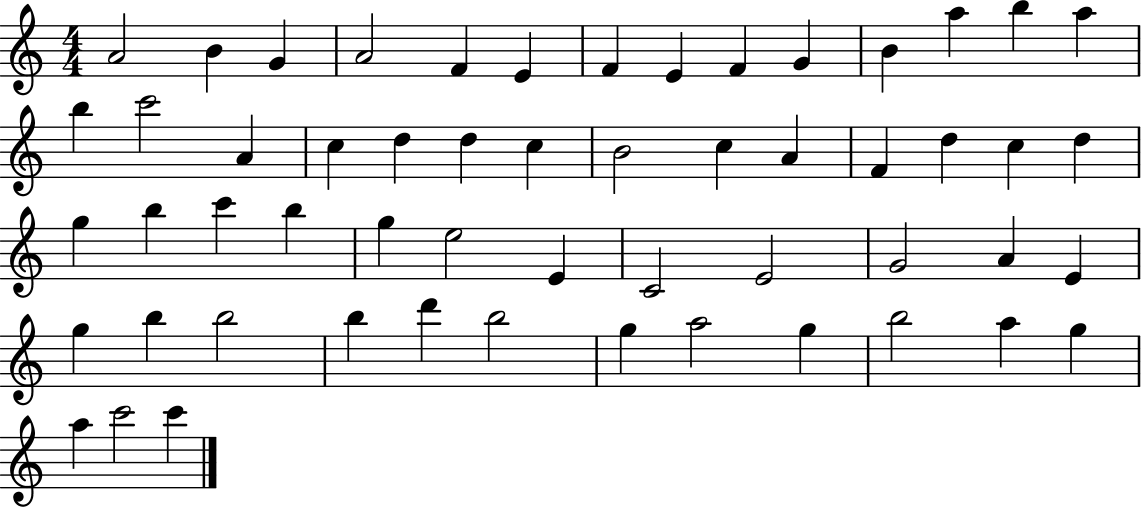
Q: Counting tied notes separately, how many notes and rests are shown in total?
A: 55